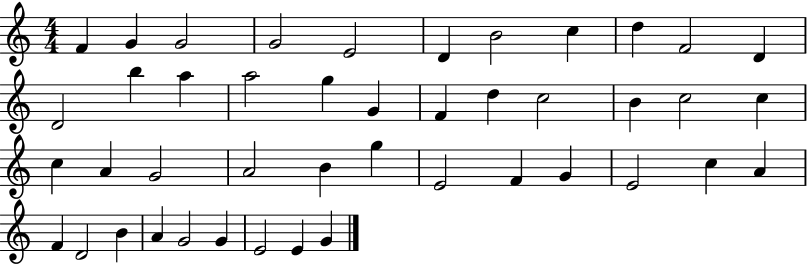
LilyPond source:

{
  \clef treble
  \numericTimeSignature
  \time 4/4
  \key c \major
  f'4 g'4 g'2 | g'2 e'2 | d'4 b'2 c''4 | d''4 f'2 d'4 | \break d'2 b''4 a''4 | a''2 g''4 g'4 | f'4 d''4 c''2 | b'4 c''2 c''4 | \break c''4 a'4 g'2 | a'2 b'4 g''4 | e'2 f'4 g'4 | e'2 c''4 a'4 | \break f'4 d'2 b'4 | a'4 g'2 g'4 | e'2 e'4 g'4 | \bar "|."
}